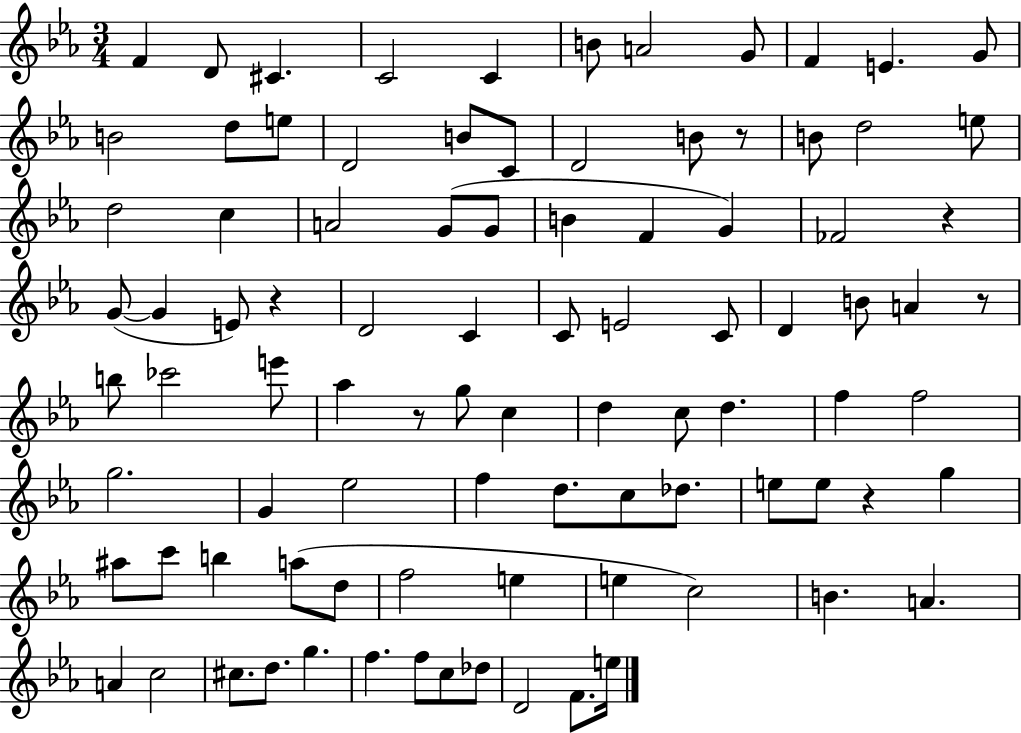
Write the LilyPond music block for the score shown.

{
  \clef treble
  \numericTimeSignature
  \time 3/4
  \key ees \major
  f'4 d'8 cis'4. | c'2 c'4 | b'8 a'2 g'8 | f'4 e'4. g'8 | \break b'2 d''8 e''8 | d'2 b'8 c'8 | d'2 b'8 r8 | b'8 d''2 e''8 | \break d''2 c''4 | a'2 g'8( g'8 | b'4 f'4 g'4) | fes'2 r4 | \break g'8~( g'4 e'8) r4 | d'2 c'4 | c'8 e'2 c'8 | d'4 b'8 a'4 r8 | \break b''8 ces'''2 e'''8 | aes''4 r8 g''8 c''4 | d''4 c''8 d''4. | f''4 f''2 | \break g''2. | g'4 ees''2 | f''4 d''8. c''8 des''8. | e''8 e''8 r4 g''4 | \break ais''8 c'''8 b''4 a''8( d''8 | f''2 e''4 | e''4 c''2) | b'4. a'4. | \break a'4 c''2 | cis''8. d''8. g''4. | f''4. f''8 c''8 des''8 | d'2 f'8. e''16 | \break \bar "|."
}